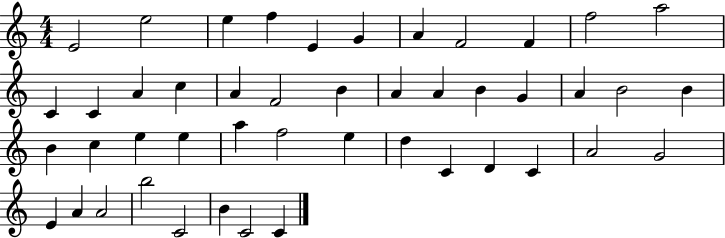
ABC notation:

X:1
T:
M:4/4
L:1/8
K:C
E4 e4 | e2 f2 E2 G2 | A2 F4 F2 | f4 a4 |
C2 C2 A2 c2 | A2 F4 B2 | A2 A2 B2 G2 | A2 B4 B2 |
B2 c2 e2 e2 | a2 f4 e2 | d2 C2 D2 C2 | A4 G4 |
E2 A2 A4 | b4 C4 | B2 C4 C2 |]